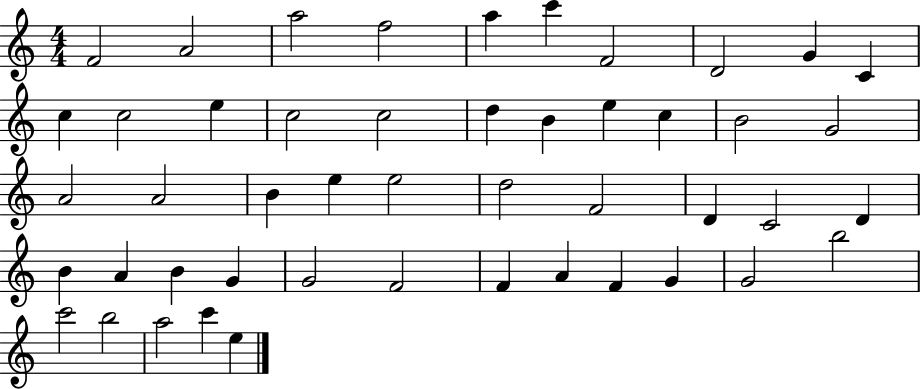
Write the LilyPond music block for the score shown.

{
  \clef treble
  \numericTimeSignature
  \time 4/4
  \key c \major
  f'2 a'2 | a''2 f''2 | a''4 c'''4 f'2 | d'2 g'4 c'4 | \break c''4 c''2 e''4 | c''2 c''2 | d''4 b'4 e''4 c''4 | b'2 g'2 | \break a'2 a'2 | b'4 e''4 e''2 | d''2 f'2 | d'4 c'2 d'4 | \break b'4 a'4 b'4 g'4 | g'2 f'2 | f'4 a'4 f'4 g'4 | g'2 b''2 | \break c'''2 b''2 | a''2 c'''4 e''4 | \bar "|."
}